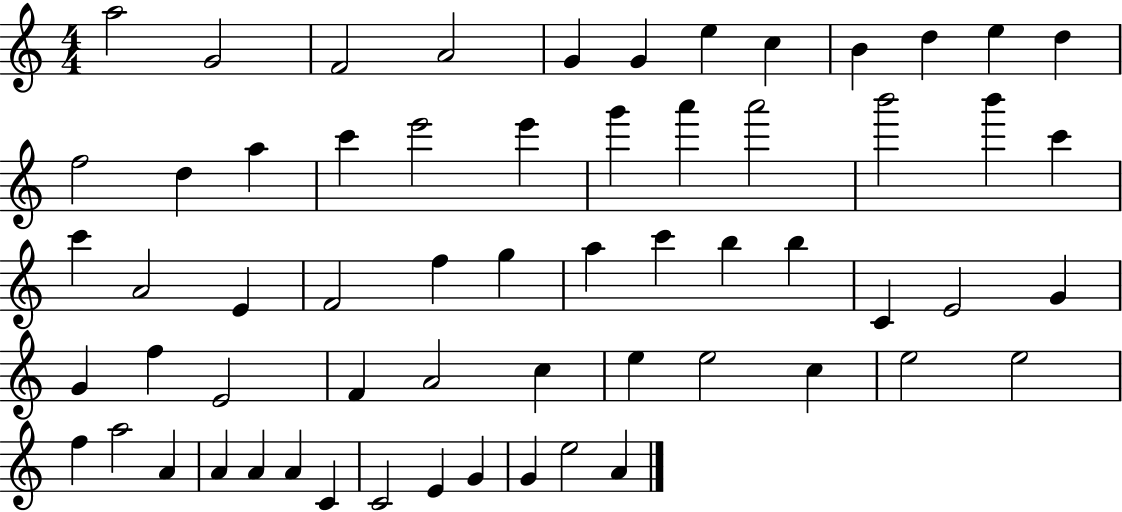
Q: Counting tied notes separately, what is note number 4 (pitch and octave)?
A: A4